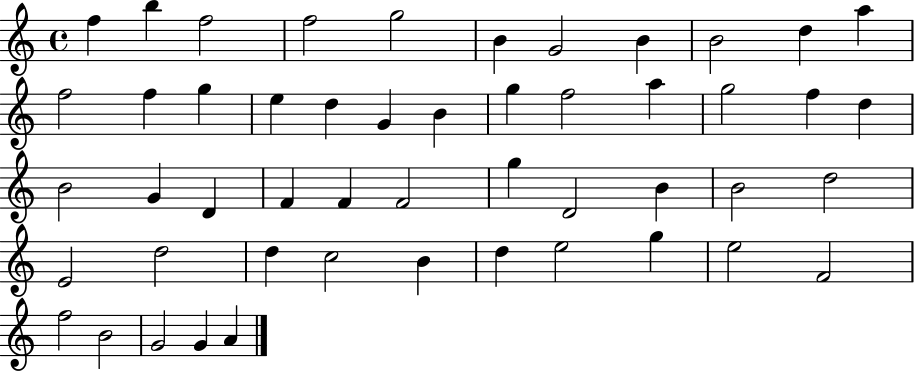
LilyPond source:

{
  \clef treble
  \time 4/4
  \defaultTimeSignature
  \key c \major
  f''4 b''4 f''2 | f''2 g''2 | b'4 g'2 b'4 | b'2 d''4 a''4 | \break f''2 f''4 g''4 | e''4 d''4 g'4 b'4 | g''4 f''2 a''4 | g''2 f''4 d''4 | \break b'2 g'4 d'4 | f'4 f'4 f'2 | g''4 d'2 b'4 | b'2 d''2 | \break e'2 d''2 | d''4 c''2 b'4 | d''4 e''2 g''4 | e''2 f'2 | \break f''2 b'2 | g'2 g'4 a'4 | \bar "|."
}